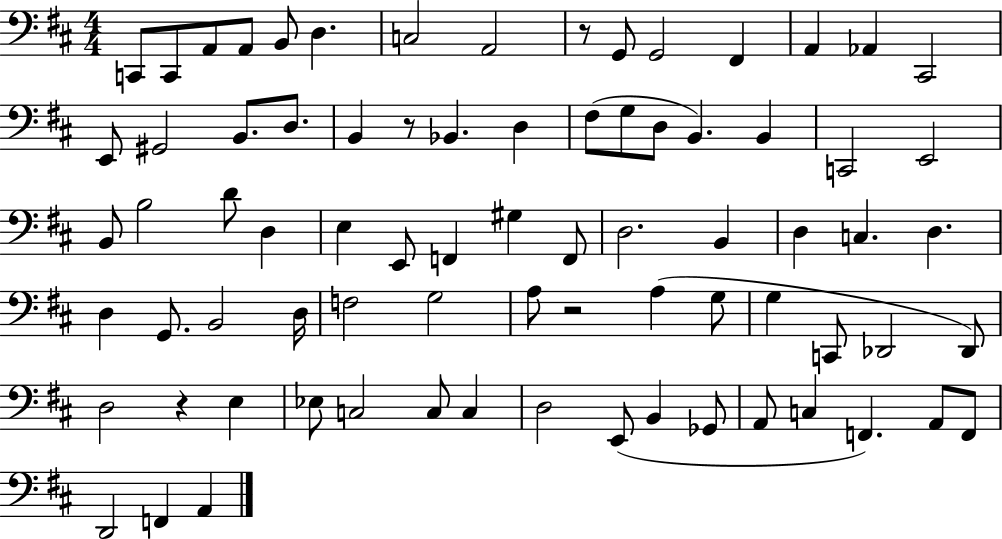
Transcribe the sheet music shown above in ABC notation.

X:1
T:
M:4/4
L:1/8
K:D clef=bass
=C,, =C,, A,, A,, B,, D,3 | =C,4 A,,4 | z G,, G,,4 F,,2 | A,,2 _A,,2 C,,4 |
E,, ^G,,4 B,,3/2 D,3/2 | B,,2 z _B,,3 D,2 | (F, G, D, B,,3) B,,2 | =C,,4 E,,4 |
B,, B,4 D D,2 | E,2 E,, =F,,2 ^G,2 =F,, | D,6 B,,2 | D,2 =C,3 D,3 |
D,2 G,,3/2 B,,4 D,/2 | =F,4 G,4 | A, z4 (A,2 G, | G,2 =C,, _D,,4 _D,,) |
D,4 z2 E,2 | _E, =C,4 =C, =C,2 | D,4 (E,, B,,2 _G,, | A,, =C,2 =F,,3) A,, =F,, |
D,,4 =F,,2 A,,2 |]